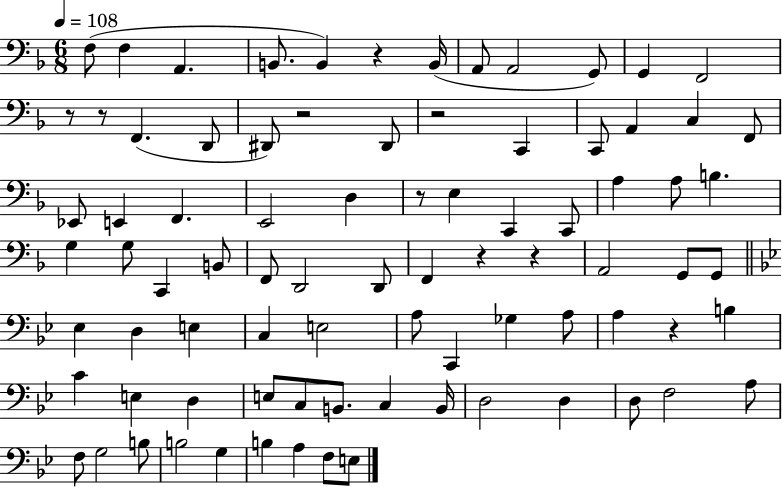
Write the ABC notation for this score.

X:1
T:
M:6/8
L:1/8
Q:1/4=108
K:F clef=bass
(F, F,2 A,,3 | =B,,3/2 =B,,2) z2 (=B,,/2 | A,, A,,4 G,,) | G,,2 F,,4 |
z z (F,,3 D,, | ^D,,) z4 ^D,, | z4 C,,2 | C,, A,,2 C,2 F,, |
_E,, =E,,2 F,,3 | E,,4 D,2 | z E,2 C,,2 C,, | A,2 A, =B,3 |
G,2 G, C,,2 =B,, | F,, D,,4 D,, | F,,2 z2 z2 | A,,4 G,, G,, ||
K:Bb clef=bass
E,2 D,2 =E,2 | C,2 =E,4 | A, C,,2 _G,2 A, | A,2 z2 =B,2 |
C2 =E,2 D,2 | =E, C, =B,,3/2 C,2 =B,,/2 | D,4 D,2 | D, F,4 A, |
F, G,4 =B, | =B,4 G,2 | =B,2 A,2 F, =E, |]